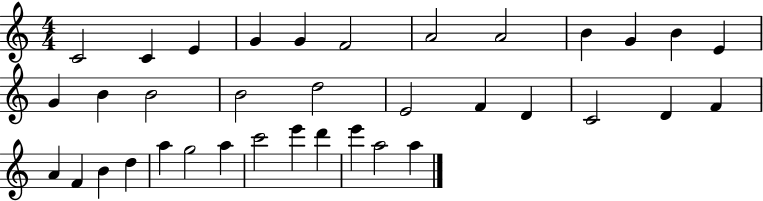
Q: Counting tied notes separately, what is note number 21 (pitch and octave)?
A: C4